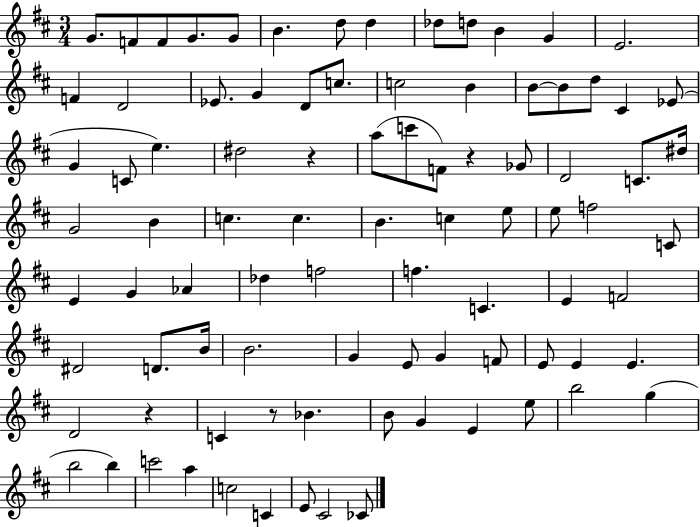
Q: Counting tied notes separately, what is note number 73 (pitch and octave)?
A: E4